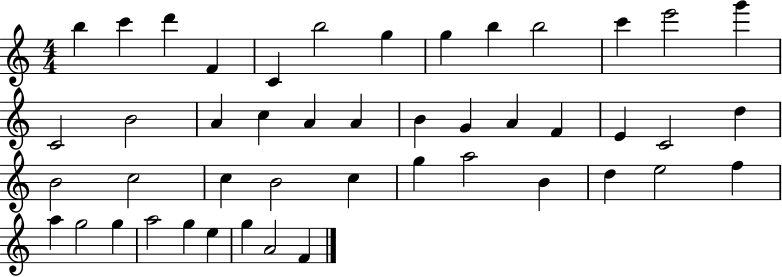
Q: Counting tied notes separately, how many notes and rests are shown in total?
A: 46